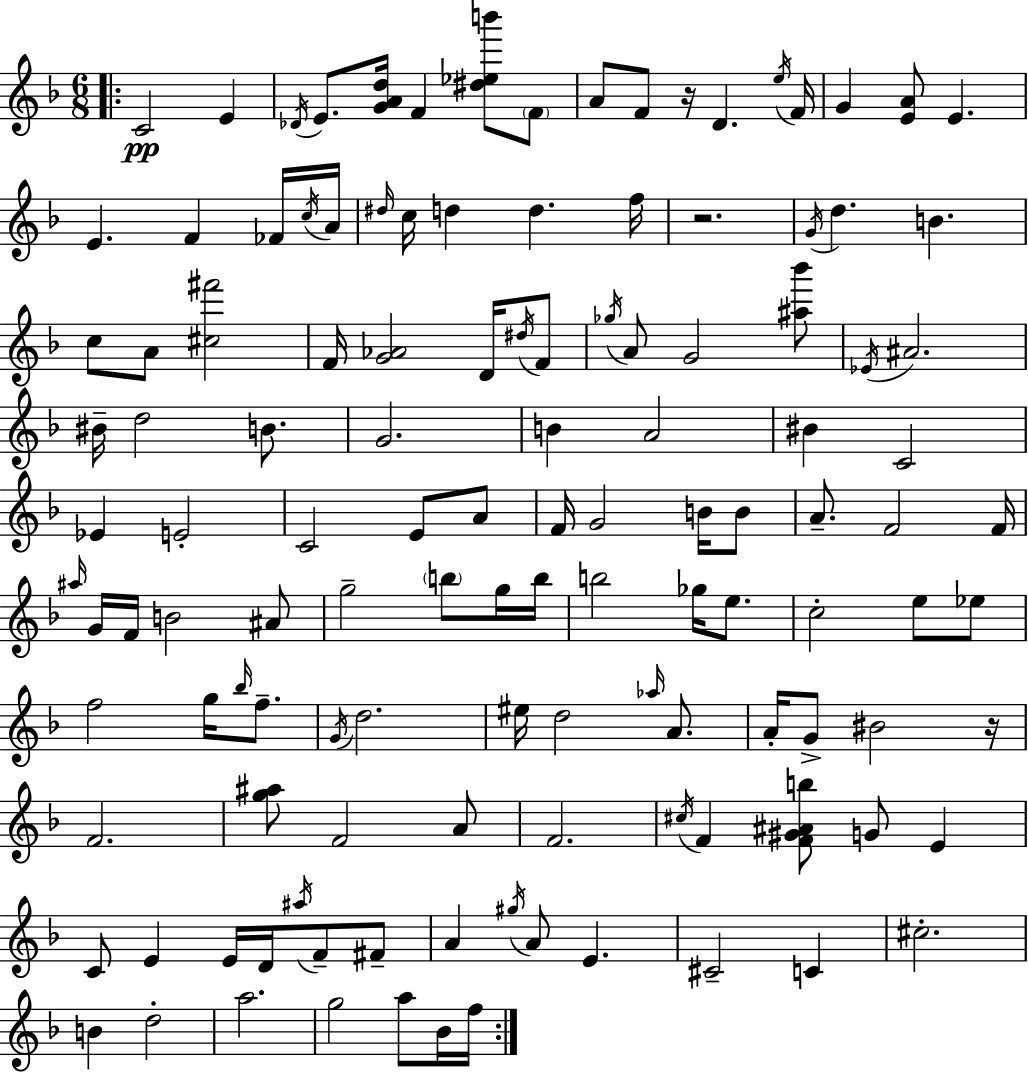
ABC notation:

X:1
T:
M:6/8
L:1/8
K:F
|: !pp!C4 E2 | {/_D/2} E3/2 [GA=d]/2 F2 [^d_e=b'] F | A F z/2 D3 {/e/2} F/2 | G2 [EA] E3 |
E3 F2 _F/2 {/c/2} A/2 | {^d/2} c/2 =d2 =d3 f/2 | z6 | {/G/2} d3 =B3 |
c A [^c^f']4 | F/2 [G_A]4 D/2 {/^d/2} F | {/_g/2} A =G4 [^ab'] | {/_E/2} ^A6 |
!tenuto!^B/2 d4 =B3/2 | G6 | =B2 A4 | ^B2 C4 |
_E2 .=E4 | C4 E A | F/2 G4 =B/2 =B | !tenuto!A3/2 F4 F/2 |
{^a/2} G/2 F/2 =B4 ^A | !tenuto!g4 =b g/2 =b/2 | =b4 _g/2 e3/2 | .c4 e _e |
f4 g/2 {b/2} !tenuto!f3/2 | {/G/2} d6 | ^e/2 d4 {_a/2} =A3/2 | .A/2 !accent!G ^B4 z/2 |
F6 | [g^a] F4 =A | F6 | {/^c/2} F2 [F^G^A=b] =G E2 |
C E2 E/2 D/2 {/^a/2} !tenuto!F !tenuto!^F | A2 {/^g/2} A E3 | !tenuto!^C4 =C2 | .^c6 |
=B2 .d4 | a6 | g4 a B/2 f/2 :|